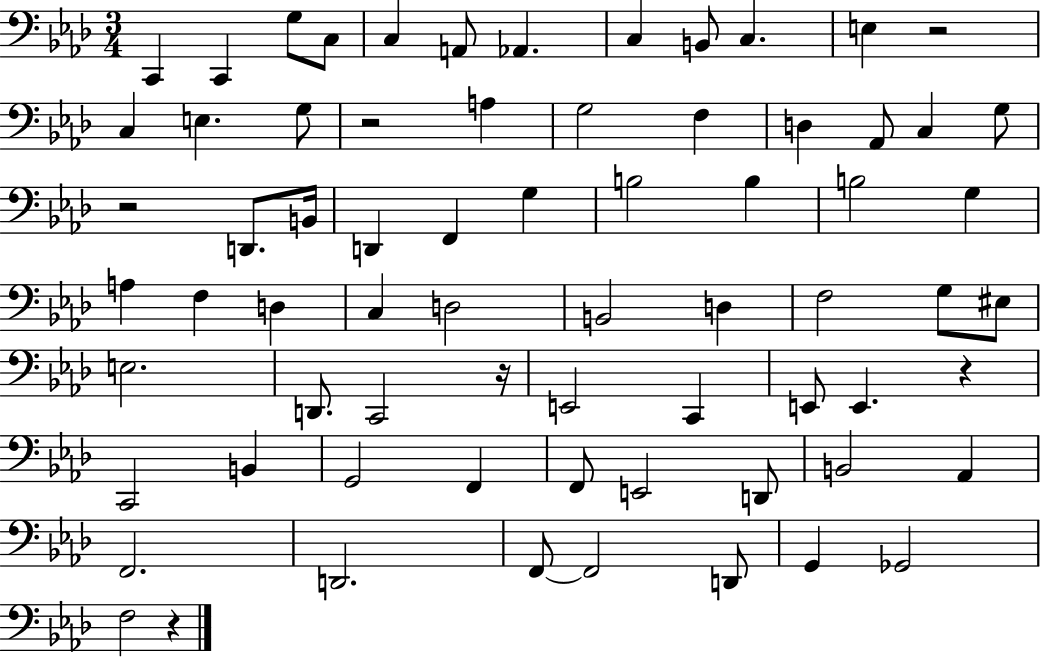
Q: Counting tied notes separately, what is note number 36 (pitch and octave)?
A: B2